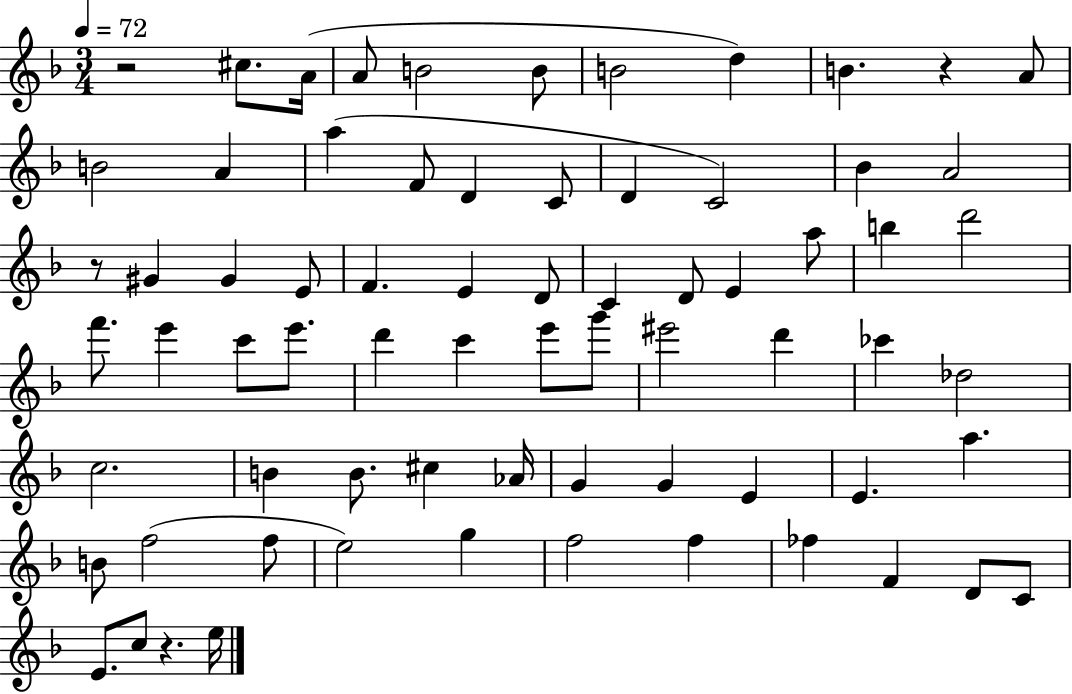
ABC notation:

X:1
T:
M:3/4
L:1/8
Q:1/4=72
K:F
z4 ^c3/2 (A/2 | A =B4 =B | =B4 d2) | =B3 z2 A |
=B4 A2 | (a2 F D2 C | D2 C4) | B2 A4 |
z ^G2 ^G2 E | F3 E2 D | C2 D E2 a | =b2 d'4 |
f'3/2 e'2 c' e'3/2 | d'2 c'2 e' g' | ^e'4 d'2 | _c'2 _d4 |
c6 | =B2 =B3/2 ^c2 _A/2 | G2 G2 E2 | E3 a3 |
=B (f4 f | e4) g2 | f4 f2 | _f2 =F2 D C |
E3/2 c z3 e/2 |]